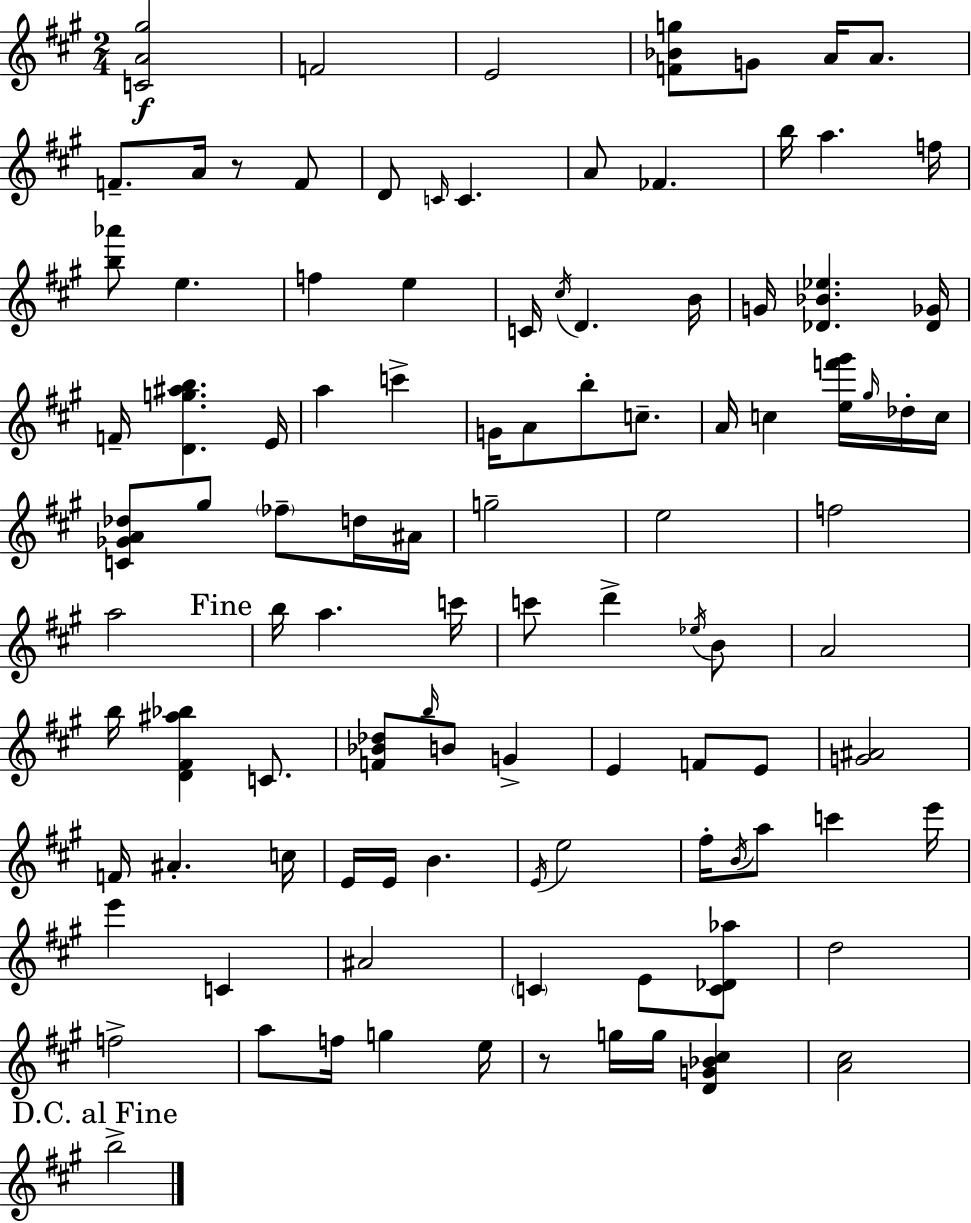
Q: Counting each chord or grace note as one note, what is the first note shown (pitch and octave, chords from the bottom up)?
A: [C4,A4,G#5]